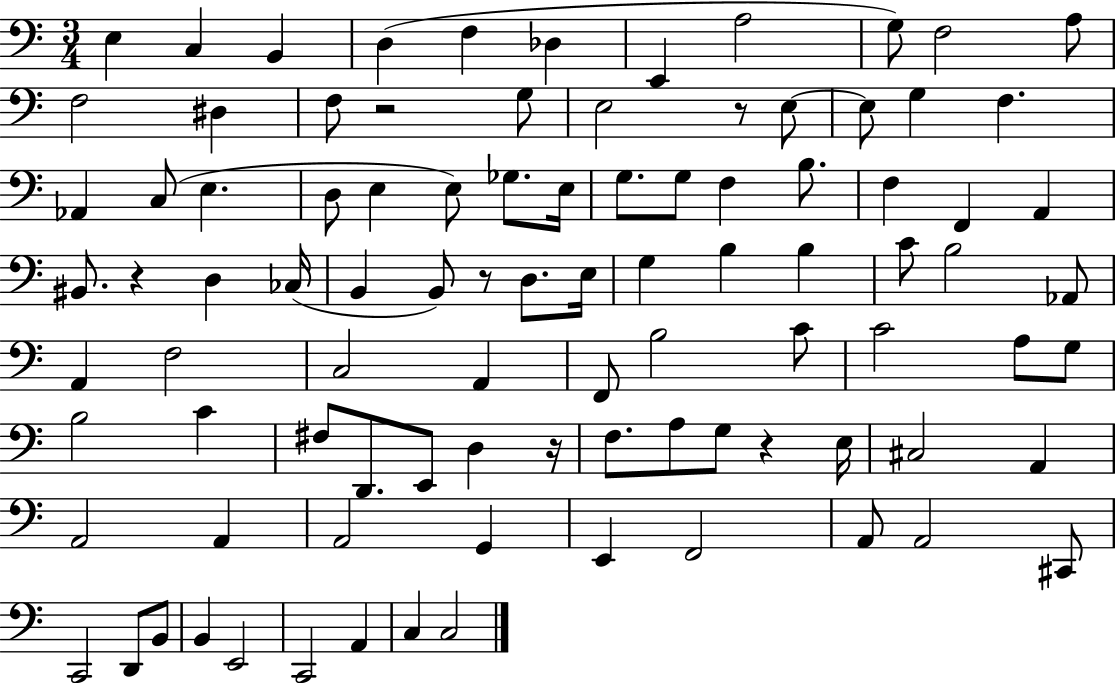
X:1
T:
M:3/4
L:1/8
K:C clef=bass
E,2 C,2 B,,2 | (D,2 F,2 _D,2 | E,,2 A,4 | G,) F,4 A, |
F,4 ^D,2 | F, z4 G, | E,4 z E,- | E, G,2 F,3 |
_A,,2 (C, E,3 | D, E,2 E,) _G,3/2 E,/2 | G,3/2 G, F,2 B,3/2 | F,2 F,,2 A,,2 |
^B,,3/2 z2 D,2 (_C,/2 | B,,2 B,,) z D,3/2 E,/2 | G,2 B,2 B,2 | C B,4 _A,, |
A,,2 F,4 | C,4 A,,2 | F,, B,4 C | C4 A, G, |
B,4 C2 | ^F, D,,3/2 E,, D,2 z/2 | F,3/2 A, G, z2 E,/2 | ^C,4 A,,2 |
A,,4 A,,2 | A,,4 G,,2 | E,,2 F,,4 | A,, A,,4 ^C,, |
C,,4 D,, B,, | B,,2 E,,4 | C,,4 A,,2 | C,2 C,4 |]